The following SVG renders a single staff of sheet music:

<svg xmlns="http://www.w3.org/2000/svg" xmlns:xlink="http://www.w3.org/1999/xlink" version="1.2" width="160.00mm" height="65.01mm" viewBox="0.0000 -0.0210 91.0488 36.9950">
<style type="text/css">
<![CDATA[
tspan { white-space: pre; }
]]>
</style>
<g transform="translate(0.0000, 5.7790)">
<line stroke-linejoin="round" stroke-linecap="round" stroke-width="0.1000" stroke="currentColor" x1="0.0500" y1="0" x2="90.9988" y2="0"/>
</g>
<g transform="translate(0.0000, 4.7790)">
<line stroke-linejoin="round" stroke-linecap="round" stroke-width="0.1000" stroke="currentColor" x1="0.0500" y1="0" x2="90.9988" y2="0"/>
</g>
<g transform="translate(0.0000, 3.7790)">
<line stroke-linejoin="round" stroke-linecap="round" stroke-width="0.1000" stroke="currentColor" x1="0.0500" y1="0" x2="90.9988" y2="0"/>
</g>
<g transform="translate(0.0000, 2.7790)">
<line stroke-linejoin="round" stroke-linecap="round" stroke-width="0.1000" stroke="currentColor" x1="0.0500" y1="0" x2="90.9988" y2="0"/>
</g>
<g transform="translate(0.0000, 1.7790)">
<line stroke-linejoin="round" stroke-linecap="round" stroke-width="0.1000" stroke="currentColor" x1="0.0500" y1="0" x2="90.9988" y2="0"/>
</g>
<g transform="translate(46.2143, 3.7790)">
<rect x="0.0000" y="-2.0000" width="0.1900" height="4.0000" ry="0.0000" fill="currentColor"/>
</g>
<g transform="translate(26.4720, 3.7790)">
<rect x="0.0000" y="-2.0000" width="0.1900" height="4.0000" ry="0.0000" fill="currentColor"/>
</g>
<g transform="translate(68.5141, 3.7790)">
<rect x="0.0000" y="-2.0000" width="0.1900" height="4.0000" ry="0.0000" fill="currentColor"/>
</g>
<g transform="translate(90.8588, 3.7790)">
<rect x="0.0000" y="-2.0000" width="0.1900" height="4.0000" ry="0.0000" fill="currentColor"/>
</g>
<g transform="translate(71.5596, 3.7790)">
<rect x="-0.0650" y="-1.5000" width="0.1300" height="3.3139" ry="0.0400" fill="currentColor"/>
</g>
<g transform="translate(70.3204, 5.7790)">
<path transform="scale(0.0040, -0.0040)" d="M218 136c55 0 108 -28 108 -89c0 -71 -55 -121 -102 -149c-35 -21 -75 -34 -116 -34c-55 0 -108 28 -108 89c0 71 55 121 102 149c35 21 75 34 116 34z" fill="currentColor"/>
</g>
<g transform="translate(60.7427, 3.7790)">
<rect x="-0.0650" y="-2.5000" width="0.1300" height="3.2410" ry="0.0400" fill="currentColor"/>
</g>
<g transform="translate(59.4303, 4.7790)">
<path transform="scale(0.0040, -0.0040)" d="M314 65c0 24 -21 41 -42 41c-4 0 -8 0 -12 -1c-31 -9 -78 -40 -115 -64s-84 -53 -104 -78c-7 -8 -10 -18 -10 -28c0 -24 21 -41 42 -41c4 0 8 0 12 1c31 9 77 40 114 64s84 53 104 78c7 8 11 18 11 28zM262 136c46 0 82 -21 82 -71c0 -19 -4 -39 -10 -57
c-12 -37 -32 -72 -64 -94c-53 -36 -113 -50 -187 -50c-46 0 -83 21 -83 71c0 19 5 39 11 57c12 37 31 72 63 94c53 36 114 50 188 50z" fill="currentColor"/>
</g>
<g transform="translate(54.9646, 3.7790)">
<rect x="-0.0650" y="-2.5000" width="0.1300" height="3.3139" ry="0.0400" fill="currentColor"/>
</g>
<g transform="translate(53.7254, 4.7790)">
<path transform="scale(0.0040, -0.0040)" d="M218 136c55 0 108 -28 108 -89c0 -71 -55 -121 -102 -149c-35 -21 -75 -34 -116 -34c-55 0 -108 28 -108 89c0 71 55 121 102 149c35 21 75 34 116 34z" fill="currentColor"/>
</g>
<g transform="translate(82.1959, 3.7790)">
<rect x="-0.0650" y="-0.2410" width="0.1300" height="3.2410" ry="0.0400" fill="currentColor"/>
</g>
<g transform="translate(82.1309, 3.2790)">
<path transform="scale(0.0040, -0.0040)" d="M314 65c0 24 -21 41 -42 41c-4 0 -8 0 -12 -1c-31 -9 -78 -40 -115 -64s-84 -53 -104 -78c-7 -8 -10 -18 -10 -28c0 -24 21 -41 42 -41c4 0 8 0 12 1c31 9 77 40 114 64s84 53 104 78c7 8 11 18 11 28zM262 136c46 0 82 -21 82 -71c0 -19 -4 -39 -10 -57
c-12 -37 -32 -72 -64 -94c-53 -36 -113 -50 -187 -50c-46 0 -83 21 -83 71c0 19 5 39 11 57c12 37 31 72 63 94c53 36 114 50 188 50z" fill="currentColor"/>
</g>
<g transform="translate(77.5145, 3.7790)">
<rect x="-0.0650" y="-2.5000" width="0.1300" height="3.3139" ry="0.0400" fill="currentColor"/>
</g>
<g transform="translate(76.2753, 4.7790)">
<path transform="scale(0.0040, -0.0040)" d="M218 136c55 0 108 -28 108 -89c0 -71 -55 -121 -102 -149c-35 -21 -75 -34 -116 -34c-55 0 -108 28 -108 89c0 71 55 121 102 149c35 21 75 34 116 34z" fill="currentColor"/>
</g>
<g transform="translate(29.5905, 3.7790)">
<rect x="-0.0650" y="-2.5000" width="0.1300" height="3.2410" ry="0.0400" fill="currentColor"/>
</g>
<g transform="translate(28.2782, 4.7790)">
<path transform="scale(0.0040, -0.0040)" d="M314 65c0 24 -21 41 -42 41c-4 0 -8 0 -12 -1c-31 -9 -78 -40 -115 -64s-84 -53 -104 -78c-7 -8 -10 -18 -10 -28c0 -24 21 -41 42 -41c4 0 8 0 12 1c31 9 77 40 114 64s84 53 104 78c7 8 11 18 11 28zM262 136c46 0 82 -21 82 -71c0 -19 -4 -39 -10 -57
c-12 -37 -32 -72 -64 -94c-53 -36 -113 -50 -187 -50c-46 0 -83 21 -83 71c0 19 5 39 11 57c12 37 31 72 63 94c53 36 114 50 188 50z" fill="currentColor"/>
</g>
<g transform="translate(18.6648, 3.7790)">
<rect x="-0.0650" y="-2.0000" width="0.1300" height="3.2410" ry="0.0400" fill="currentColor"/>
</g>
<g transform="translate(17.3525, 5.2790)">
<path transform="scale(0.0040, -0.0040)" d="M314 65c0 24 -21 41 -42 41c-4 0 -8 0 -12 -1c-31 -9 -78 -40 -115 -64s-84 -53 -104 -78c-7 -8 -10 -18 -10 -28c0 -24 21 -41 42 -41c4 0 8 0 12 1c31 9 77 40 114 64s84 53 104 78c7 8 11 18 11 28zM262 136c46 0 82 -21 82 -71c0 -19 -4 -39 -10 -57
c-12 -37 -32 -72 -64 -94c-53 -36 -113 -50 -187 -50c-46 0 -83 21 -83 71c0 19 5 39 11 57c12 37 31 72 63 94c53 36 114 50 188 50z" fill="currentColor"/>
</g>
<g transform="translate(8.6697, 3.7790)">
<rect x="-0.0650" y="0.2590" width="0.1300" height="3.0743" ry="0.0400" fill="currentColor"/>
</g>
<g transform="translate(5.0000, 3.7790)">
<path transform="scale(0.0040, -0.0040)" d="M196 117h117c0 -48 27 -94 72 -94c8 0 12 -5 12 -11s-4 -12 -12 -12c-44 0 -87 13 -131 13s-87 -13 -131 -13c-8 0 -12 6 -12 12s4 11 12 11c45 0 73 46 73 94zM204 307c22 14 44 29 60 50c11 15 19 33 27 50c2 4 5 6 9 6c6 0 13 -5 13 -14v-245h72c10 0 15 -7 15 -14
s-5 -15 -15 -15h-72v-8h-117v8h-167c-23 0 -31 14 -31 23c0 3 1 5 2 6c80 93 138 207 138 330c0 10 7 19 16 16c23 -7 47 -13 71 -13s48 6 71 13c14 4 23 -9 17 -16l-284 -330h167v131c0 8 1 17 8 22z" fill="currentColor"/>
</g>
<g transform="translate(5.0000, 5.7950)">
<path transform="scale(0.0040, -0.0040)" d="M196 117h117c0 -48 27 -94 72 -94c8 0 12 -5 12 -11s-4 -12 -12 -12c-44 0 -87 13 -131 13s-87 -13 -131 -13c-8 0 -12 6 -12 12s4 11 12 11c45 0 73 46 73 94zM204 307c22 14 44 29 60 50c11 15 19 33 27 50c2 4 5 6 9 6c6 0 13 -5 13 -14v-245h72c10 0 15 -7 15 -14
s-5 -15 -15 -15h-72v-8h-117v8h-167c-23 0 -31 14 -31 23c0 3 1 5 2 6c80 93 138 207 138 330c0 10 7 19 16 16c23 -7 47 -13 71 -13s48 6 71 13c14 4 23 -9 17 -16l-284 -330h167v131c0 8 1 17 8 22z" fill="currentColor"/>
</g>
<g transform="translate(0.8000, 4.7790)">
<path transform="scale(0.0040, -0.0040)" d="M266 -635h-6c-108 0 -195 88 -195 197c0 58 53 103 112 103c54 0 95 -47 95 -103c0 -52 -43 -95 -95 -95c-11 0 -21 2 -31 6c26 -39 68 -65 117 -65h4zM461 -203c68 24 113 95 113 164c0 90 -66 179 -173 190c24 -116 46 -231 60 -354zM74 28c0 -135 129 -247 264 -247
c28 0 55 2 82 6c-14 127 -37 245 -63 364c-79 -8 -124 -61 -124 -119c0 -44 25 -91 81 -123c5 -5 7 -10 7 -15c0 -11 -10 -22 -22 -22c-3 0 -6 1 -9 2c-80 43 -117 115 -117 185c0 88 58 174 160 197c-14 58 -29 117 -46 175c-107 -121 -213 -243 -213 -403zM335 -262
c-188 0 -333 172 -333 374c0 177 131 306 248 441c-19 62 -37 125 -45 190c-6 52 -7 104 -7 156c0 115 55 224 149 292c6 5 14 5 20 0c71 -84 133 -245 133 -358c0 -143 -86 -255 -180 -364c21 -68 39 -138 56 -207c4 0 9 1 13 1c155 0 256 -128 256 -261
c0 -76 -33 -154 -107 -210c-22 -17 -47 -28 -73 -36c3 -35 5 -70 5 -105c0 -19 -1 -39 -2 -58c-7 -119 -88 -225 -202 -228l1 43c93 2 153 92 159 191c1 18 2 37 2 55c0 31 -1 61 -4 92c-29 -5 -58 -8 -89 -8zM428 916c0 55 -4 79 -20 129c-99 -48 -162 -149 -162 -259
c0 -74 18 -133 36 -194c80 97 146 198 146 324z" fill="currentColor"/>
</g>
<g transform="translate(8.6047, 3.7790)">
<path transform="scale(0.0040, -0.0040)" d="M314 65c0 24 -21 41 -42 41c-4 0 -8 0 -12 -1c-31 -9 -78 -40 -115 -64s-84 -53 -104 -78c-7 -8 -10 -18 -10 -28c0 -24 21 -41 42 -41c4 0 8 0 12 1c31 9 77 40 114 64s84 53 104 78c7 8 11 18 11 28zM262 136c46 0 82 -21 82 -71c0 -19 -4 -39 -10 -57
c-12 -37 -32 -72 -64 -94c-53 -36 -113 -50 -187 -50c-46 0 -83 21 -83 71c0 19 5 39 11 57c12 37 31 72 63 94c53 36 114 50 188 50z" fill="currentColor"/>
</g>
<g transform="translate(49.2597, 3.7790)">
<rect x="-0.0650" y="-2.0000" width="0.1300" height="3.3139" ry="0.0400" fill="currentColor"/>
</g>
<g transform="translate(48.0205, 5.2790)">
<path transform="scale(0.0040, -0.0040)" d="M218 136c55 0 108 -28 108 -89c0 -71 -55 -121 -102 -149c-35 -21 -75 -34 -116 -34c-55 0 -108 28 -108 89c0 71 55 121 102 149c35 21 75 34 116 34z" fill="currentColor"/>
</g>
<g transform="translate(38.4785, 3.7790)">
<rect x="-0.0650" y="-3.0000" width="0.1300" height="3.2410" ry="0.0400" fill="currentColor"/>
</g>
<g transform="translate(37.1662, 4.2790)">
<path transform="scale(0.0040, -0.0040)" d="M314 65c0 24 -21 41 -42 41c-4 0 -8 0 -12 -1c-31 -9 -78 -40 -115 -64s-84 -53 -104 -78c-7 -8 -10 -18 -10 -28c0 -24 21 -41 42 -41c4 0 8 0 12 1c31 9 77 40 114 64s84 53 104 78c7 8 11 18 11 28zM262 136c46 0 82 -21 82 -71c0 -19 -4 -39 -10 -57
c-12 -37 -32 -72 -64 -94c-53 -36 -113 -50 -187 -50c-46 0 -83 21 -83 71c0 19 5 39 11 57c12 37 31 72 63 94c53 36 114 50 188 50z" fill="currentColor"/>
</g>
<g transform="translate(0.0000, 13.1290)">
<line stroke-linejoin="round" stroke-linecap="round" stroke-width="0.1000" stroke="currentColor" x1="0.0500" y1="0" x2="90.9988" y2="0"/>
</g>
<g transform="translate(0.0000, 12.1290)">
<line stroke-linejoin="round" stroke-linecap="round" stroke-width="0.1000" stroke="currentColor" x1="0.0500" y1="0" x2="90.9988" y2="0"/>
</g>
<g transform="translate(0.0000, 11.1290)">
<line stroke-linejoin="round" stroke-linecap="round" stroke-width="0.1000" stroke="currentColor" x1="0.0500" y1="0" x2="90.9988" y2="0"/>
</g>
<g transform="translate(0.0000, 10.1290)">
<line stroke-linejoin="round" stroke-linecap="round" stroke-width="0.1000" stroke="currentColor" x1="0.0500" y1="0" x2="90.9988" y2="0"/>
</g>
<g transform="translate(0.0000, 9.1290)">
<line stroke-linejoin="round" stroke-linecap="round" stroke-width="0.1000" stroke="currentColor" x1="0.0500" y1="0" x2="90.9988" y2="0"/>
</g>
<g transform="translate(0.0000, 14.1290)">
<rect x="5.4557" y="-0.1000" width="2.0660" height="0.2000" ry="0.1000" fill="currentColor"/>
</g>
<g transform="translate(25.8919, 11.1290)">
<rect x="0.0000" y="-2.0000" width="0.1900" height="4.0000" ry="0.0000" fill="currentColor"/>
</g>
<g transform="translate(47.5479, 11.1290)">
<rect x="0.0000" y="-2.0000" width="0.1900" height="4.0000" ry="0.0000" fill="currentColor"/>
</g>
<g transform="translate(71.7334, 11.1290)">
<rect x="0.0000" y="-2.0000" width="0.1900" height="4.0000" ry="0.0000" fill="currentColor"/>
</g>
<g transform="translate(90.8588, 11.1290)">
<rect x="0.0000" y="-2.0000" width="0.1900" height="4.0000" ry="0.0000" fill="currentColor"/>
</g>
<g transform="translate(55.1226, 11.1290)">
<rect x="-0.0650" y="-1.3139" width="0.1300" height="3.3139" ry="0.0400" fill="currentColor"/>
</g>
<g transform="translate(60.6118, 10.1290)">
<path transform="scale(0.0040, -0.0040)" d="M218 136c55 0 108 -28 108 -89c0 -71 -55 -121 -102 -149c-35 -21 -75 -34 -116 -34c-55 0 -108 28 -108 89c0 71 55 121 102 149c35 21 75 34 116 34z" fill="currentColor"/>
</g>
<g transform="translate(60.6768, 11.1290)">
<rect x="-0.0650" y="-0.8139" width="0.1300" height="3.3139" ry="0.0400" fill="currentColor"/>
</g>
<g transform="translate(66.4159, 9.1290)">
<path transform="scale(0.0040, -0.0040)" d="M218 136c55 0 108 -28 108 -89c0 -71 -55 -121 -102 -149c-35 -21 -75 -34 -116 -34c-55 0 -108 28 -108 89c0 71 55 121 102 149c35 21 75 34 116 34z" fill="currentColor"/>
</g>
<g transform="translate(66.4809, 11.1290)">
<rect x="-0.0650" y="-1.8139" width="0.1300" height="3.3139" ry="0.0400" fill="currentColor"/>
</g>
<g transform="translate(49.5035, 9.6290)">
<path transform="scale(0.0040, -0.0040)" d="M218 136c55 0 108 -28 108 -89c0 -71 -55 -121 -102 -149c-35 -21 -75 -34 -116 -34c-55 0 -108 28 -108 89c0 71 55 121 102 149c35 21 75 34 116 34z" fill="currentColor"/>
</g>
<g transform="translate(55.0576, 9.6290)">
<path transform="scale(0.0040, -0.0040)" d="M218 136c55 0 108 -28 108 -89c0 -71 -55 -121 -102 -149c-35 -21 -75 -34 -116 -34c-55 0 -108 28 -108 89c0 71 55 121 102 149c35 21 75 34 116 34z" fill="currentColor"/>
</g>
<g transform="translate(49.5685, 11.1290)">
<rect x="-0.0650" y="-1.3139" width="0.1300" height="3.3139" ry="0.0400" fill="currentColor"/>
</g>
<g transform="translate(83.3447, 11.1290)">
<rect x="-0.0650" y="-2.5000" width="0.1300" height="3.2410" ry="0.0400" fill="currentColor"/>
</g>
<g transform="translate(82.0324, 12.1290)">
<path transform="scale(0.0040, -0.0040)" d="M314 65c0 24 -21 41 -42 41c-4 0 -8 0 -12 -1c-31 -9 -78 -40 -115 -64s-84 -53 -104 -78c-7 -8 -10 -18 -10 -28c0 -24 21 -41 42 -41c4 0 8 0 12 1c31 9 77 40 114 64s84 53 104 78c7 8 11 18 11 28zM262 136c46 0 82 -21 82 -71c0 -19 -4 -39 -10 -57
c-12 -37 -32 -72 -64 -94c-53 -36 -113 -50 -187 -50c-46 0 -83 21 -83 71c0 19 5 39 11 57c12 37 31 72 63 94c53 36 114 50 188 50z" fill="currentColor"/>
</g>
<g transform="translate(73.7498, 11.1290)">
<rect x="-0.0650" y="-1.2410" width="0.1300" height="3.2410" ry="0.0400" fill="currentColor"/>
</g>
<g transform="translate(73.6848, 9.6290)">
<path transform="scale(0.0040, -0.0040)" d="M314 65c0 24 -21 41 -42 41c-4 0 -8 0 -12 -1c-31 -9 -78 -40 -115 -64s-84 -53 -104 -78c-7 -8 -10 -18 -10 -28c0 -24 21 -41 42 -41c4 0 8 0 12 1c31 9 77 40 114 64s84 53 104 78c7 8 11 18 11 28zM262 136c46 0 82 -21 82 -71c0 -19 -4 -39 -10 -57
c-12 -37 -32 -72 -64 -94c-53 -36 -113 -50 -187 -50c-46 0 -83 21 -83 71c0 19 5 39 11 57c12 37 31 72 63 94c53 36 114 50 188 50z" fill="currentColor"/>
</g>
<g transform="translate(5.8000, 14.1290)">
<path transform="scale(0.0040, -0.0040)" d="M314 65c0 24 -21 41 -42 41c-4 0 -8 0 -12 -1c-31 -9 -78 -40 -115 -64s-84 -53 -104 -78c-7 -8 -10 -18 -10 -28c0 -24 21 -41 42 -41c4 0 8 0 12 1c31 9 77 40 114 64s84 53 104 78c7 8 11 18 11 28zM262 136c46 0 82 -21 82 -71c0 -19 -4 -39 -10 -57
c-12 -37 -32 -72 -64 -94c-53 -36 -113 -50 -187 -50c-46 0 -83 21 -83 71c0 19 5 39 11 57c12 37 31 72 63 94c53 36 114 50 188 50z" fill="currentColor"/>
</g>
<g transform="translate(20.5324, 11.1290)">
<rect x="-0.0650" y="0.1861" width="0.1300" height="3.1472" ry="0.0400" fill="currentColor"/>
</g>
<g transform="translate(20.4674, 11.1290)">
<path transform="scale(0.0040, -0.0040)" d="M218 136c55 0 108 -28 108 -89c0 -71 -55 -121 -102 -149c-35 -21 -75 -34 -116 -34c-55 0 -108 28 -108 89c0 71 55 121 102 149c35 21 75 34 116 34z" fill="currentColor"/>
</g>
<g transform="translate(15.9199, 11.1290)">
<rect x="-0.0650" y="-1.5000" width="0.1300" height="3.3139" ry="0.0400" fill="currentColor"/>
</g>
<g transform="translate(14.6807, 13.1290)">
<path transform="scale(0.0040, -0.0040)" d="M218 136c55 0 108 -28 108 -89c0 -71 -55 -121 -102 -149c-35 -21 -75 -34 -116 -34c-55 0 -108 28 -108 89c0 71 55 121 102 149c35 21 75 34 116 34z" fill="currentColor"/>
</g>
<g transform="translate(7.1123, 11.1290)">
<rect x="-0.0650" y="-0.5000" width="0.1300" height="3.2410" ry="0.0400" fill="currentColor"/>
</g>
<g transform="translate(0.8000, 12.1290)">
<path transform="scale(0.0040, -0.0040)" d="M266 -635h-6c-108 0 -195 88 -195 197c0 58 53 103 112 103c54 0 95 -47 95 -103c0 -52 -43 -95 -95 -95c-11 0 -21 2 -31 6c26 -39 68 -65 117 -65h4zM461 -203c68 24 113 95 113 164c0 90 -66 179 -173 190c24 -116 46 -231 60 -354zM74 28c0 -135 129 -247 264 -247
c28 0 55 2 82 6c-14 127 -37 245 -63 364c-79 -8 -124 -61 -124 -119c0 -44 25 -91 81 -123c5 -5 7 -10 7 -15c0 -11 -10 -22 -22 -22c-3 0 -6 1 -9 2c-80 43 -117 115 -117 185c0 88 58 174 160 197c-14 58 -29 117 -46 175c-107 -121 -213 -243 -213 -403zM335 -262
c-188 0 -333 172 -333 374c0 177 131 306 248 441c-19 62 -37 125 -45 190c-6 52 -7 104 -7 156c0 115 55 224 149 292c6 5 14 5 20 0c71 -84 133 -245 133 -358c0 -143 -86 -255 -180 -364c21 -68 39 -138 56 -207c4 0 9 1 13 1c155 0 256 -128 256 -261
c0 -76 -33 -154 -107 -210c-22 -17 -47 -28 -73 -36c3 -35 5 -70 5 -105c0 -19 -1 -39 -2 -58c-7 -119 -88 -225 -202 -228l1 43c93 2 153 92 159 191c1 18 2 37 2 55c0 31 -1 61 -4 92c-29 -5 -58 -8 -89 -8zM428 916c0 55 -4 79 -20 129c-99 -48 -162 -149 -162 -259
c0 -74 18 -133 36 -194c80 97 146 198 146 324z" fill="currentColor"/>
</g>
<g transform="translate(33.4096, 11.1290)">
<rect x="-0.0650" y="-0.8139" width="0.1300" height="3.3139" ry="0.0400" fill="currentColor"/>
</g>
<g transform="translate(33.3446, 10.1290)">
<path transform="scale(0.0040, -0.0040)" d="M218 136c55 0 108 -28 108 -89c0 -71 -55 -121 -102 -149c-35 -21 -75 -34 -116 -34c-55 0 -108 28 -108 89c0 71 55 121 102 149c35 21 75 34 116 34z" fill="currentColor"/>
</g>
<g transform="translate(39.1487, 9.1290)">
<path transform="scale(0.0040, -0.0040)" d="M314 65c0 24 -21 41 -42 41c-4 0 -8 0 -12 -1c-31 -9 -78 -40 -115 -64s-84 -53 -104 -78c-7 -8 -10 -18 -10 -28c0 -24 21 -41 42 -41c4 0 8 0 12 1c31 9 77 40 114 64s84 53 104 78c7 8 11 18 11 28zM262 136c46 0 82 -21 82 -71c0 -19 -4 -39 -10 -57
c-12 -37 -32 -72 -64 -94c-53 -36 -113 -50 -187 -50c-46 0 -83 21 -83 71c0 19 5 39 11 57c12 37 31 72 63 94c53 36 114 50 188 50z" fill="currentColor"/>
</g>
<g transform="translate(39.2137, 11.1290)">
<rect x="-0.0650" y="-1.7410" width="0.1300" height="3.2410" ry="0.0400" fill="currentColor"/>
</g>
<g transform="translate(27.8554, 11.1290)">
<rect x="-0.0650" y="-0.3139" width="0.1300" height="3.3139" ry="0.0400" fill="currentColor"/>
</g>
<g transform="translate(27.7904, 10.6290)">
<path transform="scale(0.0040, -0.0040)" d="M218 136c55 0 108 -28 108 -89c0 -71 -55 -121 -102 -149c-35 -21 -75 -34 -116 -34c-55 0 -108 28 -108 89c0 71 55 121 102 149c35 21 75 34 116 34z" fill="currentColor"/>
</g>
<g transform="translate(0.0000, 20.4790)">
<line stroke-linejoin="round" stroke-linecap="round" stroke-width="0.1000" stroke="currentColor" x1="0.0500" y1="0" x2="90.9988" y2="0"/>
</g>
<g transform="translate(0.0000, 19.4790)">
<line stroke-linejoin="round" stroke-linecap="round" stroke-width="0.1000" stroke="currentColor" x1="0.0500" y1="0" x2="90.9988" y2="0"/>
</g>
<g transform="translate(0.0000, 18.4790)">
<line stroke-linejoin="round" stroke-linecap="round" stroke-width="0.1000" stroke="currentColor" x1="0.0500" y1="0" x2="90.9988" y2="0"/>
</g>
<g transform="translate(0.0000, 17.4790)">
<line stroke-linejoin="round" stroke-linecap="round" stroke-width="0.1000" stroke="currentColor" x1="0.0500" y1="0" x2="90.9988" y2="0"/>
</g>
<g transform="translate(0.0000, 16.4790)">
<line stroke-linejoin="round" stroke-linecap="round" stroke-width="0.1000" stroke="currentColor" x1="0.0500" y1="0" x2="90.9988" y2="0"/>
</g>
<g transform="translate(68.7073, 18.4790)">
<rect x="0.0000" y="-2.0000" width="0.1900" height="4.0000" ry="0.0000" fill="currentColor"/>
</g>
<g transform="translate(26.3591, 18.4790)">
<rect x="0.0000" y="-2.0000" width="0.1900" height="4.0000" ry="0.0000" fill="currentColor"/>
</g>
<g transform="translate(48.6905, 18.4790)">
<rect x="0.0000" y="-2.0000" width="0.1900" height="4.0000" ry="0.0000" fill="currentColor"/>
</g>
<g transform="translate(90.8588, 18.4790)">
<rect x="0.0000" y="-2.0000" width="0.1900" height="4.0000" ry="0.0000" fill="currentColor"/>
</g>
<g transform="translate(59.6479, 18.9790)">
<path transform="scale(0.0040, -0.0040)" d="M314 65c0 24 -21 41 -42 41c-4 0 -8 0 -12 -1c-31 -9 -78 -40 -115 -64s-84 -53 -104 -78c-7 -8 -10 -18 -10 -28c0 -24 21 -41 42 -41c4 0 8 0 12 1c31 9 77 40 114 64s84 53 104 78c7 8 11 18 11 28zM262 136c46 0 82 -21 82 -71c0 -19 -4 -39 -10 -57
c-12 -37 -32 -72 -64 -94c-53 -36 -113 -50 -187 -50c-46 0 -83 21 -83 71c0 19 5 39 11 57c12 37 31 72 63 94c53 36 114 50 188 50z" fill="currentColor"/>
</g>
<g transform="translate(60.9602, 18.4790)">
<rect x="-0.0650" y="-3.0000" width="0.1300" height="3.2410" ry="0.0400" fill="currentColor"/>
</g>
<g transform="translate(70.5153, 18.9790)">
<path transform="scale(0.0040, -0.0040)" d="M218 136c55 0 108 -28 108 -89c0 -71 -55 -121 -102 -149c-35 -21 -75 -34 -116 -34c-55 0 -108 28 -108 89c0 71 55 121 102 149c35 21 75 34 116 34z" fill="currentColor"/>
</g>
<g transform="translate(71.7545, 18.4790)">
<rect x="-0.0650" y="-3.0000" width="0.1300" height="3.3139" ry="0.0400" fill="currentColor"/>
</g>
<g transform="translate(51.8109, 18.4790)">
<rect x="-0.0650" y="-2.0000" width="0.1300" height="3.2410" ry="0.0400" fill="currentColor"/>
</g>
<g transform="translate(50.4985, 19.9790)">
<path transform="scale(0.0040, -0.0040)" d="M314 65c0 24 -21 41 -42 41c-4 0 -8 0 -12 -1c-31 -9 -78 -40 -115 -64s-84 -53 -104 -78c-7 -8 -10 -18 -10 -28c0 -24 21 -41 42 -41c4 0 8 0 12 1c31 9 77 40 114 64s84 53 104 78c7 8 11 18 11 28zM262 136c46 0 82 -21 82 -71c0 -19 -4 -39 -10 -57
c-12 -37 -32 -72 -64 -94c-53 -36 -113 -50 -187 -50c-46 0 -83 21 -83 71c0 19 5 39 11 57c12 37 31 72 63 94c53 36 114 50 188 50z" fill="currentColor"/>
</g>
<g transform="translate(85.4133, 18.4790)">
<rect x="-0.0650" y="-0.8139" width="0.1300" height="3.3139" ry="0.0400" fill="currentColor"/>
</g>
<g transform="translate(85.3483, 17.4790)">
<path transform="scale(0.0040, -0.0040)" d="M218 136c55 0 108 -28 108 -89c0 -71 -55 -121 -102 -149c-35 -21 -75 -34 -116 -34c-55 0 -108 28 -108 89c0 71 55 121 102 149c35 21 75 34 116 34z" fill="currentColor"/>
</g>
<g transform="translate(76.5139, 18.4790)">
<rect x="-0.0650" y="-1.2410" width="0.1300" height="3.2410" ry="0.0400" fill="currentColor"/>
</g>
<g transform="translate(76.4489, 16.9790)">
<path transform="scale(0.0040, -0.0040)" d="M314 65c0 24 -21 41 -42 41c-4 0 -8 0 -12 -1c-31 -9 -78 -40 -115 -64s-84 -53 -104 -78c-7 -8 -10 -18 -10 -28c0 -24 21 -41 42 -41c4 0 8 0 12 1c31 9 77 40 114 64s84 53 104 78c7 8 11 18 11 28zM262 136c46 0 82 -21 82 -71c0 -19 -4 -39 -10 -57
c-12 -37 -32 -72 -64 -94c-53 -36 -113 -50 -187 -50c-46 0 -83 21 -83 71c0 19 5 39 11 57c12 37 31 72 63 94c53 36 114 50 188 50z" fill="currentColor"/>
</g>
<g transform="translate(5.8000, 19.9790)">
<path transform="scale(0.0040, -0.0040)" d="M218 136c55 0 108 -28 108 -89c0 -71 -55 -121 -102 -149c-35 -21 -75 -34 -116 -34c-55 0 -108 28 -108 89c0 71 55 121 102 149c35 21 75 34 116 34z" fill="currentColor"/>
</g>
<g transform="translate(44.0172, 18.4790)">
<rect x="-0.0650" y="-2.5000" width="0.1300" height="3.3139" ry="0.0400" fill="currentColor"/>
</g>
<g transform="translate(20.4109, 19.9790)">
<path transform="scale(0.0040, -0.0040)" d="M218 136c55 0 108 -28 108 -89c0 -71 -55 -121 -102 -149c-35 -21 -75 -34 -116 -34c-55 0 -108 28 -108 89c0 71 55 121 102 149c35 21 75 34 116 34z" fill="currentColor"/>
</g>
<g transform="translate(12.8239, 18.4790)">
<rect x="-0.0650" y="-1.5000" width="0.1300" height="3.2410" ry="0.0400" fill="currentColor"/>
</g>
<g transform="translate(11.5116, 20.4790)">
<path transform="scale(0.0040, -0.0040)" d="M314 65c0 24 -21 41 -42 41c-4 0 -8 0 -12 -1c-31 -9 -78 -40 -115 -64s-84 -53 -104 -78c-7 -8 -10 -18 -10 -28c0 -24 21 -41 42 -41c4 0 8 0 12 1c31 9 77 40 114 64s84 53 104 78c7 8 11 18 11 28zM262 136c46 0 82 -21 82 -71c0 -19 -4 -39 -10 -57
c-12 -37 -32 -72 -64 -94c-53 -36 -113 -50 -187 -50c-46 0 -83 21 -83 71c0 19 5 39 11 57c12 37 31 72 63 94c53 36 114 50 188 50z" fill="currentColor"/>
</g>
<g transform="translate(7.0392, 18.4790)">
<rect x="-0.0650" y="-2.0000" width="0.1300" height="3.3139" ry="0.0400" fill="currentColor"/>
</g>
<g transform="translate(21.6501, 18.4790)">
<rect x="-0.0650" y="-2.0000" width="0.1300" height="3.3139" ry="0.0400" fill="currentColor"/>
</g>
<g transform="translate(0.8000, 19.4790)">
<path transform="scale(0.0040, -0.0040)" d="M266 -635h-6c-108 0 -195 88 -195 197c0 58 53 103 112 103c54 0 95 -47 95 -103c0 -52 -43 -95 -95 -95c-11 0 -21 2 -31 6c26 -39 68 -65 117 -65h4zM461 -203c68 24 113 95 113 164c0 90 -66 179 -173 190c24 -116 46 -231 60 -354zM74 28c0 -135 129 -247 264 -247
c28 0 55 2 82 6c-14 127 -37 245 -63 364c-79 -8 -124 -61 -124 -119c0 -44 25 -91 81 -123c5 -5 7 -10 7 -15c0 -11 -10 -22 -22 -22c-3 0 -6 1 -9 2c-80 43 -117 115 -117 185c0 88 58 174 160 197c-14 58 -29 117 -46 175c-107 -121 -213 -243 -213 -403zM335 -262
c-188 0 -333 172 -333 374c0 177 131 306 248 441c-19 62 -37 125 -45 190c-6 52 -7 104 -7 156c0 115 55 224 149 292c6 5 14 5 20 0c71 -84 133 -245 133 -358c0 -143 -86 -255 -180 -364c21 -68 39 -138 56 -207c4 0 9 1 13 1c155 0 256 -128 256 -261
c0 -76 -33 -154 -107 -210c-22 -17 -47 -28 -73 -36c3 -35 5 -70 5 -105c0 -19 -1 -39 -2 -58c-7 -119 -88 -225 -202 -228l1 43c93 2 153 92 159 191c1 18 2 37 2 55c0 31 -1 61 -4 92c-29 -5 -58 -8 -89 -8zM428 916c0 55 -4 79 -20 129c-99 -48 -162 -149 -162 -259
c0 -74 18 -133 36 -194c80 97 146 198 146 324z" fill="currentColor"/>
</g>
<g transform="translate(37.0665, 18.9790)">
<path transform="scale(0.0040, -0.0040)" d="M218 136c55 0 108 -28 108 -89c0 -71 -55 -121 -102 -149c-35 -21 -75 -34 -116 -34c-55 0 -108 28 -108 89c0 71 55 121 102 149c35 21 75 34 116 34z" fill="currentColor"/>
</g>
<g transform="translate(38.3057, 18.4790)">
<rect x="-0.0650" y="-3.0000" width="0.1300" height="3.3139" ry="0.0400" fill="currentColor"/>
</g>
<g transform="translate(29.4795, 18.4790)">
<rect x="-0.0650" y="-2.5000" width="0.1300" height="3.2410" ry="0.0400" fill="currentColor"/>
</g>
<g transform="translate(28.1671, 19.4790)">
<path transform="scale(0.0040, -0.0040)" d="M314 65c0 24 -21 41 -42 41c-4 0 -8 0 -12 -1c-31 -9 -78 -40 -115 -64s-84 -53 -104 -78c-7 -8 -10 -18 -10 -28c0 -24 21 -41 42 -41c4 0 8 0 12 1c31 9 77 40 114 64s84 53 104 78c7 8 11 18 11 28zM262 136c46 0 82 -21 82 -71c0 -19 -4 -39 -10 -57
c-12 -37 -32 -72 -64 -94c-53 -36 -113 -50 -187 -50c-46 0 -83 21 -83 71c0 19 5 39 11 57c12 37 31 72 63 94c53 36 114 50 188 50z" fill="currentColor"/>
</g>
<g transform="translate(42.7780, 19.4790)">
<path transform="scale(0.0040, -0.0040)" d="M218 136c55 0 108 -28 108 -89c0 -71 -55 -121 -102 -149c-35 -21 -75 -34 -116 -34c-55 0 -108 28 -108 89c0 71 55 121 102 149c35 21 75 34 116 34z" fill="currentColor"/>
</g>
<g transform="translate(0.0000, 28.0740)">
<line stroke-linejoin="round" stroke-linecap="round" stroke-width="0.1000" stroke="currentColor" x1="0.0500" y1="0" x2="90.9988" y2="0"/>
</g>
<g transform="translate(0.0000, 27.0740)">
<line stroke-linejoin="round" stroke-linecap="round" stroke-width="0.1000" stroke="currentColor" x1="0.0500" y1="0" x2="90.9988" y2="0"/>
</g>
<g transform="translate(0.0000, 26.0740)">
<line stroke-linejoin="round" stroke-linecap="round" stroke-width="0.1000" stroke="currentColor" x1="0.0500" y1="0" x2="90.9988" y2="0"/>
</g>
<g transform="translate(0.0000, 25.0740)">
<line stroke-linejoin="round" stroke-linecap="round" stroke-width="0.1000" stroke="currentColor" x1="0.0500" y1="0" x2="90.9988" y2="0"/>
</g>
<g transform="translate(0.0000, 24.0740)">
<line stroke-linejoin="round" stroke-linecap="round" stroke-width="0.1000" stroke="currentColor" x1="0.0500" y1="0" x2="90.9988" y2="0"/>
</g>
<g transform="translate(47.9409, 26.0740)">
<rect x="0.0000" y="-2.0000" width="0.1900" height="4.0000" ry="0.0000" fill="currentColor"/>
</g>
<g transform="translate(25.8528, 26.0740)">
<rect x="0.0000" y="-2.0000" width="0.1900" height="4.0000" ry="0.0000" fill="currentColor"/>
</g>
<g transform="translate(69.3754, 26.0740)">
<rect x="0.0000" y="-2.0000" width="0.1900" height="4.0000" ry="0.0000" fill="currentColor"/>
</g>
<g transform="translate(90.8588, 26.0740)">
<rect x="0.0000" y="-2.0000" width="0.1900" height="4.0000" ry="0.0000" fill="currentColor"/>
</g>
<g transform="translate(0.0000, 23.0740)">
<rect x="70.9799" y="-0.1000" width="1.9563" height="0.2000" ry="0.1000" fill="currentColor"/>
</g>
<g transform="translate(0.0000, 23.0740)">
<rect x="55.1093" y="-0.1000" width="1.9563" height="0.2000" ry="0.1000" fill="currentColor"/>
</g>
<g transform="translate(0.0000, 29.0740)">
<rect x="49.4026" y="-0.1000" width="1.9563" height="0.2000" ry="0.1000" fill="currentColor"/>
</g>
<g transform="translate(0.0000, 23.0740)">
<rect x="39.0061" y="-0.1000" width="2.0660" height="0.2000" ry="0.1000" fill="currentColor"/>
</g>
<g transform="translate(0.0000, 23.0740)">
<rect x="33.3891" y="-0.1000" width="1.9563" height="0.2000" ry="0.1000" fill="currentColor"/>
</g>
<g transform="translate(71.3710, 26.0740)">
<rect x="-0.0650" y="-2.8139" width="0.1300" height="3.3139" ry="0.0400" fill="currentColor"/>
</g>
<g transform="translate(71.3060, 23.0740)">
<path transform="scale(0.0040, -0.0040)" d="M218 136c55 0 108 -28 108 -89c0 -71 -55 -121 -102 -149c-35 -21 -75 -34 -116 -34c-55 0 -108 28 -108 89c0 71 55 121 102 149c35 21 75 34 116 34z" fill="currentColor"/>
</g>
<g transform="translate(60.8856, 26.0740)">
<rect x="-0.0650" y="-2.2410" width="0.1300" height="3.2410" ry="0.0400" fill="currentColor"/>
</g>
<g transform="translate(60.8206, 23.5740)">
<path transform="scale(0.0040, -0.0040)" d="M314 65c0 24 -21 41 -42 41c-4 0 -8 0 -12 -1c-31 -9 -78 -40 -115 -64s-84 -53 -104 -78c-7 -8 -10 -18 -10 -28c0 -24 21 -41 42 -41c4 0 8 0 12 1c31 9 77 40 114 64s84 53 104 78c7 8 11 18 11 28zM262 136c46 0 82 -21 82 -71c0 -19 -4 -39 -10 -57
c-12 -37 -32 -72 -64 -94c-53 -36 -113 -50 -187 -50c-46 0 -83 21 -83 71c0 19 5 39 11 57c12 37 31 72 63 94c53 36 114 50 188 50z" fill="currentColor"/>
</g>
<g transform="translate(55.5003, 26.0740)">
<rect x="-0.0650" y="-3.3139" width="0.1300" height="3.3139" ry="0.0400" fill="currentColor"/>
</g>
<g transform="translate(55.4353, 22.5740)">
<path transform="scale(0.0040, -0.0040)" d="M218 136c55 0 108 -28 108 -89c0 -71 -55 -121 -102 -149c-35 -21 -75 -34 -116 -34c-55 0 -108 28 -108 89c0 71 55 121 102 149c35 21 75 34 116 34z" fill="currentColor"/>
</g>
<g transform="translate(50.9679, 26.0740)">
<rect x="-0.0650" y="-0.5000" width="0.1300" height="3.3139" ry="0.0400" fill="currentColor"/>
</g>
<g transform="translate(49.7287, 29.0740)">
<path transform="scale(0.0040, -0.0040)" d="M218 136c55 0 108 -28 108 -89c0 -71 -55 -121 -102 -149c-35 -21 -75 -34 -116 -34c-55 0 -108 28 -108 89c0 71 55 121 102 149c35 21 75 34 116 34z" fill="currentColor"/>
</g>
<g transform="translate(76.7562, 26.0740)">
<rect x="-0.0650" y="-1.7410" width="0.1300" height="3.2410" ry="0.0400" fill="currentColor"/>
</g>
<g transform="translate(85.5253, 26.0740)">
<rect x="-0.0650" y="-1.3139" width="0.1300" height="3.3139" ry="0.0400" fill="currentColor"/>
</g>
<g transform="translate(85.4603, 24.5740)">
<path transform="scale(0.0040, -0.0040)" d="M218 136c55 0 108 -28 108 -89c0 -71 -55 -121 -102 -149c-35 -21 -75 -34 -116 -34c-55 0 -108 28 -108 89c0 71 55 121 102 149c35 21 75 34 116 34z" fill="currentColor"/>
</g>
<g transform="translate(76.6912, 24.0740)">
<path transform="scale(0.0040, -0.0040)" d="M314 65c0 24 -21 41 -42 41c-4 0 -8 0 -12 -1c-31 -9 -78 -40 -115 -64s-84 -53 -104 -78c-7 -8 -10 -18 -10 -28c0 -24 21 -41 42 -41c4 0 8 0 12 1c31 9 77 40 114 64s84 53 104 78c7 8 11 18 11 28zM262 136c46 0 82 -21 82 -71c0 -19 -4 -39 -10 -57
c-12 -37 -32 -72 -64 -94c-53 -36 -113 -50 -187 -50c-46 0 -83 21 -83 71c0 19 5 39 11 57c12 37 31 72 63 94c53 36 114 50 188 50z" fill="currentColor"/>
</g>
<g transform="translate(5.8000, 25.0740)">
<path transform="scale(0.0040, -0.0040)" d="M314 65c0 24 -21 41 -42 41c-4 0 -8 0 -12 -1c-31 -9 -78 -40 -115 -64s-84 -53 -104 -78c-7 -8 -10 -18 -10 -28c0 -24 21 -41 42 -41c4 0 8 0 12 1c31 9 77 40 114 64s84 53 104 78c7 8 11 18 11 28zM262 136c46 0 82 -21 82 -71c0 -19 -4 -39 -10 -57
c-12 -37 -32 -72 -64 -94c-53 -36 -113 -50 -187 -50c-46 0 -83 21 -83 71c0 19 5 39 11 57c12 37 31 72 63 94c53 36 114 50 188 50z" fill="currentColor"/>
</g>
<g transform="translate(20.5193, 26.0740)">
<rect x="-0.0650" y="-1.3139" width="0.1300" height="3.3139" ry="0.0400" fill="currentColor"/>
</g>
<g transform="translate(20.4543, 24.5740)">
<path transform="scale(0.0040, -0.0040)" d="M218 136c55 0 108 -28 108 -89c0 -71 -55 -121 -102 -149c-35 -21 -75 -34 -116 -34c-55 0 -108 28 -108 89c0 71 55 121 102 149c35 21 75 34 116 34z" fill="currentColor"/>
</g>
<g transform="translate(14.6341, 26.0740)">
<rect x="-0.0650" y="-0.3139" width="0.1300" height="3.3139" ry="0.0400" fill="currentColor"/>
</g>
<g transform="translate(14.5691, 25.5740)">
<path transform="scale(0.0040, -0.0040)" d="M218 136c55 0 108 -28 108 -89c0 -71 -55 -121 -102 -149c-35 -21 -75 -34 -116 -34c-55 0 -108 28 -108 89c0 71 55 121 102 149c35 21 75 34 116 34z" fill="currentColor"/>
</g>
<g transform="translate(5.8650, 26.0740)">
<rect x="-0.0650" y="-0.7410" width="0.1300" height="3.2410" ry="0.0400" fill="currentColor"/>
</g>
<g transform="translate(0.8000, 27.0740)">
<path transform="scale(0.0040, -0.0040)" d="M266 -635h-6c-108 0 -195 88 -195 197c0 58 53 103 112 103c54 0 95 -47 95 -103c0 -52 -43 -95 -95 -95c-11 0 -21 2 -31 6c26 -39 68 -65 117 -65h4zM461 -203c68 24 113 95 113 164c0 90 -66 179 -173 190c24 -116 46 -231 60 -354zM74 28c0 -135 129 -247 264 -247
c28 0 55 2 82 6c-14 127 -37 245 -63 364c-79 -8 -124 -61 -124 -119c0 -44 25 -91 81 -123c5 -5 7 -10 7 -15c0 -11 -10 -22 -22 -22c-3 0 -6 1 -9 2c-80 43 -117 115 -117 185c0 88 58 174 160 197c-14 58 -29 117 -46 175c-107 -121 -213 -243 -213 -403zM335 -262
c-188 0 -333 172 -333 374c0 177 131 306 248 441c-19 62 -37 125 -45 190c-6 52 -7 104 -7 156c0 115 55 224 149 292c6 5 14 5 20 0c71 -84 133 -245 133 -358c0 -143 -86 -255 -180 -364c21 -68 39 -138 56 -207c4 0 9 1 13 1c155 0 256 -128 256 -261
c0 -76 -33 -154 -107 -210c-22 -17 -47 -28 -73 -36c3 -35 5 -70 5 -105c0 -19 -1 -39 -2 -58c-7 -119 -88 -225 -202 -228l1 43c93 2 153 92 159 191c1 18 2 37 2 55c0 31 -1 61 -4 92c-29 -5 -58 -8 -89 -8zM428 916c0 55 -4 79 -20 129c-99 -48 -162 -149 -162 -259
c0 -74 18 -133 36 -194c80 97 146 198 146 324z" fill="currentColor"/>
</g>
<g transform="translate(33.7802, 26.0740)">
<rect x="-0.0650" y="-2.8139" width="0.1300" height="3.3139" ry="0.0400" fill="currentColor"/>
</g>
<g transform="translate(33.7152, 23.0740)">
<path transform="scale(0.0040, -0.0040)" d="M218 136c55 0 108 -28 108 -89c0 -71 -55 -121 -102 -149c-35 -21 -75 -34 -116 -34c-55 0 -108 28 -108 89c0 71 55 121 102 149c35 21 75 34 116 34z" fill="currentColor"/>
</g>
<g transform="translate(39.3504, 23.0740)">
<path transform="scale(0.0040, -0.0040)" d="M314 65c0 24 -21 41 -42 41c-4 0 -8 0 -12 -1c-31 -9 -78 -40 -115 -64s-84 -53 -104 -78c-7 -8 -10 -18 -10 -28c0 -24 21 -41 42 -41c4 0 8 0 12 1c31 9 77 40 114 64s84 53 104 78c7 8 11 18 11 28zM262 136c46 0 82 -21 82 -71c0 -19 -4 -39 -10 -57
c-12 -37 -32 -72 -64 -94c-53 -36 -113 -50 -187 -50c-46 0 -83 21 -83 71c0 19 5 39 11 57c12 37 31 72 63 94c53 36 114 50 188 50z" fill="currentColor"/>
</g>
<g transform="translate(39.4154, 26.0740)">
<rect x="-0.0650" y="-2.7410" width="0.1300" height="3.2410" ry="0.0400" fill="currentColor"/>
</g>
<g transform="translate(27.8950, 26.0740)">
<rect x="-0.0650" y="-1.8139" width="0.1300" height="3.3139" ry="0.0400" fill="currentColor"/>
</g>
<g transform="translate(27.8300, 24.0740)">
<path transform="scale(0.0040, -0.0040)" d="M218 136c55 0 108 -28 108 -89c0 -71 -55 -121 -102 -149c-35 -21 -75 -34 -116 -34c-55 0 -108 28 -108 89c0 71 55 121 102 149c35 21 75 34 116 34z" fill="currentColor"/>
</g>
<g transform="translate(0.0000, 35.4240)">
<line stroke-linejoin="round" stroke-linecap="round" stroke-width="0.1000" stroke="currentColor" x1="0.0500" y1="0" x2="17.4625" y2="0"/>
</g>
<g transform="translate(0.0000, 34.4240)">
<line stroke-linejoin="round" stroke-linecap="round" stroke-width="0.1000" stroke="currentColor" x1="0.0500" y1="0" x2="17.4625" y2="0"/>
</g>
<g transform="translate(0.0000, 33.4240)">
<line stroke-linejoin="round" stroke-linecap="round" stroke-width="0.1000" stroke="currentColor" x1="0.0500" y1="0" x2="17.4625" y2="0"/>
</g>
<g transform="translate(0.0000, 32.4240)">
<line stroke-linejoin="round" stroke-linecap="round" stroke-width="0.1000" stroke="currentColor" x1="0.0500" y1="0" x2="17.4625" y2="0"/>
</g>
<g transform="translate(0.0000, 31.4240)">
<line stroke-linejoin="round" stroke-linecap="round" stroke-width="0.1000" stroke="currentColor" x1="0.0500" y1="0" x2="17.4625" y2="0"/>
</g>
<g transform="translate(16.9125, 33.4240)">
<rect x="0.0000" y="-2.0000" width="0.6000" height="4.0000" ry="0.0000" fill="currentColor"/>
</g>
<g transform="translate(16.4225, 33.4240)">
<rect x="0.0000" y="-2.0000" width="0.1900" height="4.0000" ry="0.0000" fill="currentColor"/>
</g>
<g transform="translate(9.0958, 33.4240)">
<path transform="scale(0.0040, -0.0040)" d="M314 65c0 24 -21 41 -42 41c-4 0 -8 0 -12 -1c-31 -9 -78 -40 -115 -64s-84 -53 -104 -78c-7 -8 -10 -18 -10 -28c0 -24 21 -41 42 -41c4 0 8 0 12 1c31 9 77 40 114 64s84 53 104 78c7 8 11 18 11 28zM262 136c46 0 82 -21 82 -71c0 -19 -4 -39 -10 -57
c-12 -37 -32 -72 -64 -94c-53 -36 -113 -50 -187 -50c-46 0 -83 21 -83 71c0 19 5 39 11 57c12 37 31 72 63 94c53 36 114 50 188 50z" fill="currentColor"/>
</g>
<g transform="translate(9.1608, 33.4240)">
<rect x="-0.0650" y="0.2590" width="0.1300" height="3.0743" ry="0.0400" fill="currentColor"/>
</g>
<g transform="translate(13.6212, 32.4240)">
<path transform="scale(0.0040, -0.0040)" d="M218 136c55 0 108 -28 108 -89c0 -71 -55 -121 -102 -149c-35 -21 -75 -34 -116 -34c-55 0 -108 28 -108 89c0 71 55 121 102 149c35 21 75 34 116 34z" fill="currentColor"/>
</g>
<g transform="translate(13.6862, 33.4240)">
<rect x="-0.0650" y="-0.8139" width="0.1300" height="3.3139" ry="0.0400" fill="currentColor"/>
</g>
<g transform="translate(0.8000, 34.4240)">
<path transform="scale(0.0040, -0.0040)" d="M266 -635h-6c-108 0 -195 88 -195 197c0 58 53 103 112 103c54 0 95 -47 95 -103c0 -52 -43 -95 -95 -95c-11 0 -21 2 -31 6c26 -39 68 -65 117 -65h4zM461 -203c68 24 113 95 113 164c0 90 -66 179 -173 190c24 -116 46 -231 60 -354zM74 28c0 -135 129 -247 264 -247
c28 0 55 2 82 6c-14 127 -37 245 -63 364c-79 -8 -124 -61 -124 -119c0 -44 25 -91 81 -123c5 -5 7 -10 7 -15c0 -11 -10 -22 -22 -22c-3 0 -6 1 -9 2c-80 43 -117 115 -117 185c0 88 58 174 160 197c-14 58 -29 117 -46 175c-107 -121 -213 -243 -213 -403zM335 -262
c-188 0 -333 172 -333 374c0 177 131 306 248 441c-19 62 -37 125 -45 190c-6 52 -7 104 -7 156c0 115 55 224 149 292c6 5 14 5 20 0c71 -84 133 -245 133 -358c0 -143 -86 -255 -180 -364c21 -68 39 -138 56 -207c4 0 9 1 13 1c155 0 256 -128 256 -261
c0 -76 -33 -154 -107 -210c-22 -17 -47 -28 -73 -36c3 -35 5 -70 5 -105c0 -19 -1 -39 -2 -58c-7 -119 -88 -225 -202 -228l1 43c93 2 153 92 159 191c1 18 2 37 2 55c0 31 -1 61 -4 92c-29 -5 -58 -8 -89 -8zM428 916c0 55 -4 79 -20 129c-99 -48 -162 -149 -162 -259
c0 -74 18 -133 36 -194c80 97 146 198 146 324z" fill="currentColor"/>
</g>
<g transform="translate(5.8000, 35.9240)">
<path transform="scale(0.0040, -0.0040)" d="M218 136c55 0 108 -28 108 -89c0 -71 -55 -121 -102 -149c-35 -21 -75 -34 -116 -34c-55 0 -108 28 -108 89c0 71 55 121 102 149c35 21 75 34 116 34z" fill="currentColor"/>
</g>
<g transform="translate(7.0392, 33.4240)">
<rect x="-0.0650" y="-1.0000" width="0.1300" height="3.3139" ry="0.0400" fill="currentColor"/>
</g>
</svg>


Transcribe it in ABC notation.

X:1
T:
M:4/4
L:1/8
K:C
B4 F4 | G4 A4 | F2 G2 G4 | E2 G2 c4 |
C4 E2 B2 | c2 d2 f4 | e2 e2 d2 f2 | e4 G4 |
F2 E4 F2 | G4 A2 G2 | F4 A4 | A2 e4 d2 |
d4 c2 e2 | f2 a2 a4 | C2 b2 g4 | a2 f4 e2 |
D2 B4 d2 |]